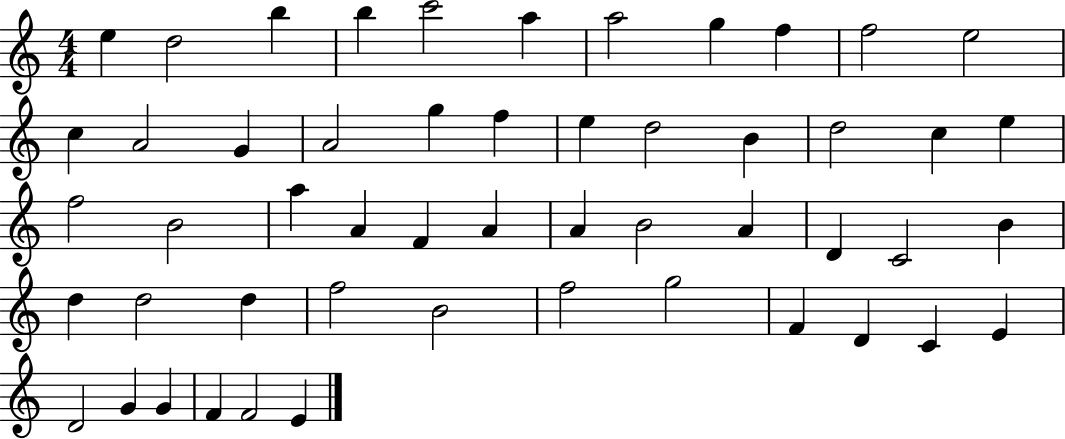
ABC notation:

X:1
T:
M:4/4
L:1/8
K:C
e2 d4 b2 | b2 c'4 a2 | a4 g2 f2 | f4 e4 |
c2 A4 G2 | A4 g2 f2 | e2 d4 B2 | d4 c2 e2 |
f4 B4 | a2 A2 F2 A2 | A2 B4 A2 | D2 C4 B2 |
d2 d4 d2 | f4 B4 | f4 g4 | F2 D2 C2 E2 |
D4 G2 G2 | F2 F4 E2 |]